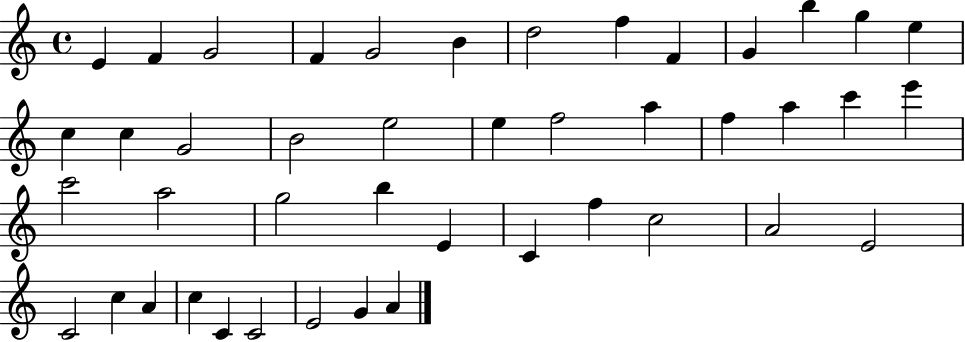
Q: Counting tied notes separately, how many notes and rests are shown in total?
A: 44